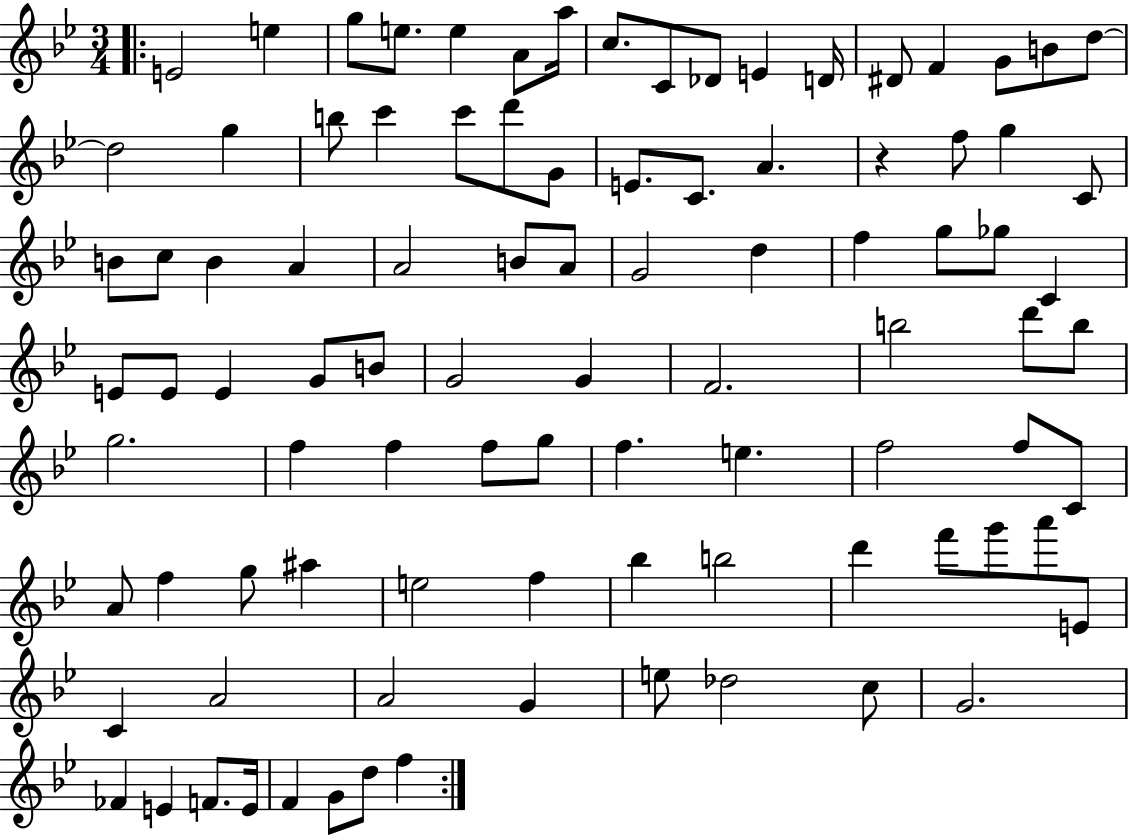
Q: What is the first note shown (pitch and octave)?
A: E4